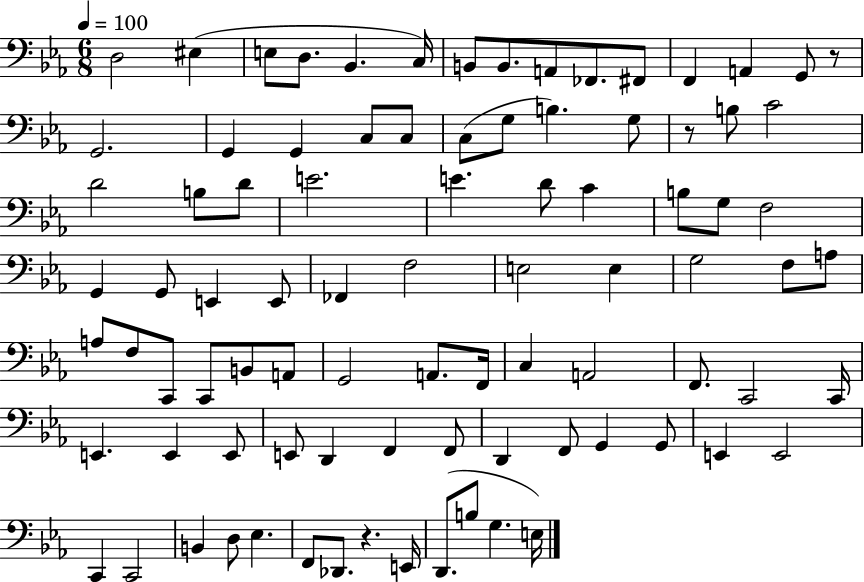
{
  \clef bass
  \numericTimeSignature
  \time 6/8
  \key ees \major
  \tempo 4 = 100
  d2 eis4( | e8 d8. bes,4. c16) | b,8 b,8. a,8 fes,8. fis,8 | f,4 a,4 g,8 r8 | \break g,2. | g,4 g,4 c8 c8 | c8( g8 b4.) g8 | r8 b8 c'2 | \break d'2 b8 d'8 | e'2. | e'4. d'8 c'4 | b8 g8 f2 | \break g,4 g,8 e,4 e,8 | fes,4 f2 | e2 e4 | g2 f8 a8 | \break a8 f8 c,8 c,8 b,8 a,8 | g,2 a,8. f,16 | c4 a,2 | f,8. c,2 c,16 | \break e,4. e,4 e,8 | e,8 d,4 f,4 f,8 | d,4 f,8 g,4 g,8 | e,4 e,2 | \break c,4 c,2 | b,4 d8 ees4. | f,8 des,8. r4. e,16 | d,8.( b8 g4. e16) | \break \bar "|."
}